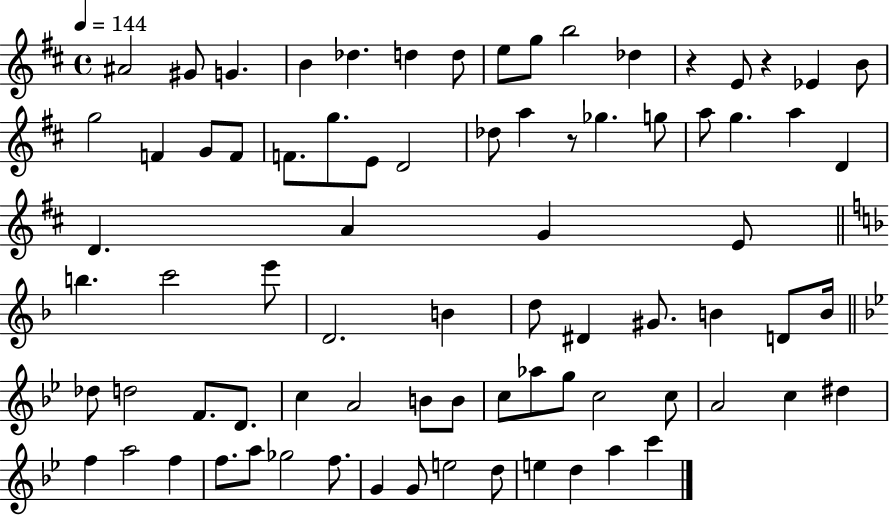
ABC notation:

X:1
T:
M:C
L:1/8
Q:1/4=144
K:D
^A4 ^G =G3 | B2 _d3 =d2 =d | e g b4 _d2 | z2 E z2 _E2 B |
g4 =F2 G =F | =F3/2 g3/2 E D4 | _d a2 z _g3 =g | a g3 a2 D2 |
D3 A2 G2 E ||
K:Dm
=b3 c'4 e' | D6 =B2 | d ^D2 ^G3/2 =B2 =D =B/2 ||
K:Bb
_d =d4 F3/2 =D3/2 | c2 A4 =B =B | c _a g c4 c | A4 c2 ^d2 |
f2 a4 f2 | f3/2 a _g4 f3/2 | G2 G =e4 d | =e2 d2 a2 c'2 |]